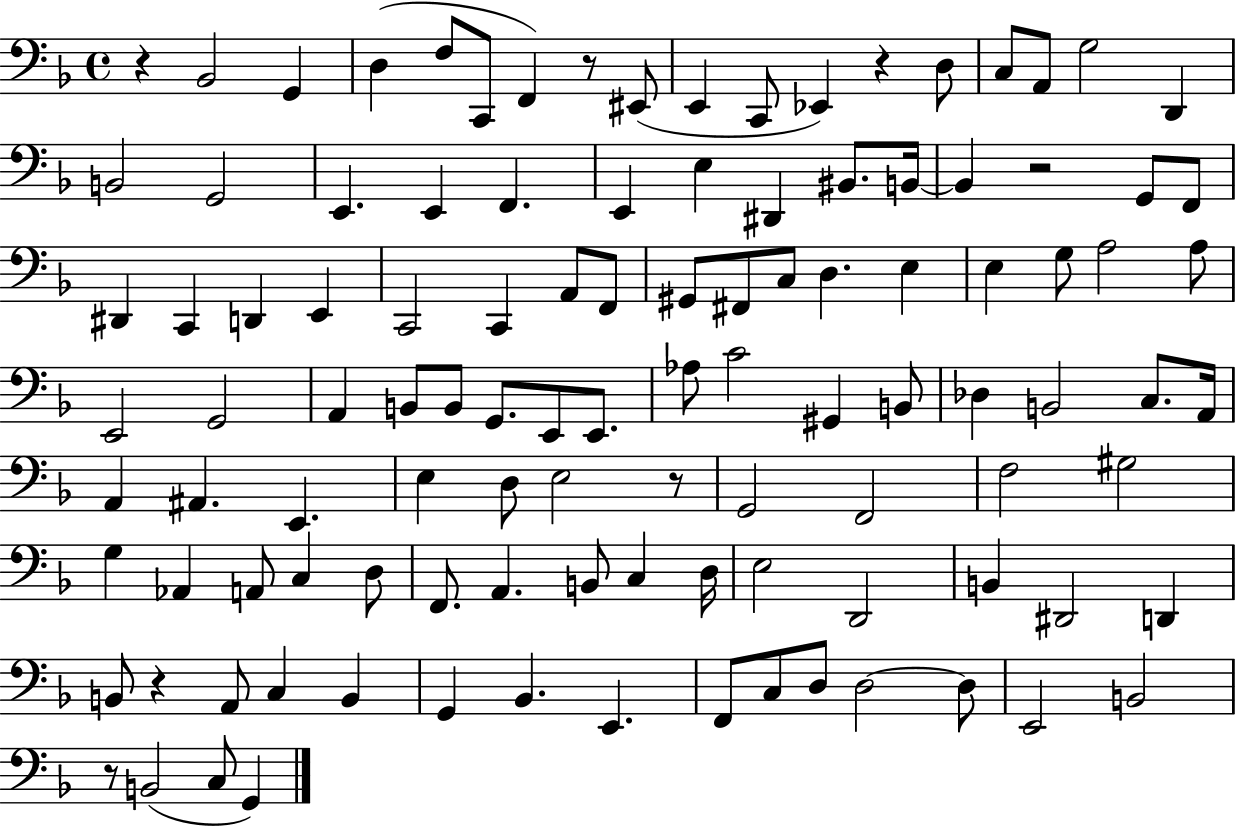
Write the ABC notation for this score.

X:1
T:
M:C
L:1/8
K:F clef=bass
z2 B,,4 G,,2 | (D,2 F, C,, F,,2) z (^E,, | E,,2 C,, _E,,2) z2 D, | C, A,, G,4 D,,2 |
=B,,4 G,,4 | E,,3 E,,2 F,,3 | E,,2 E,2 ^D,,2 ^B,,3/2 =B,,/2- | =B,,2 z4 G,, F,, |
^D,,2 C,,2 =D,,2 E,,2 | C,,4 C,,2 A,, F,, | ^G,, ^F,, C, D,3 E,2 | E,2 G, A,4 A, |
E,,4 G,,4 | A,,2 =B,, =B,, G,,3/2 E,, E,,3/2 | _A, C4 ^G,,2 =B,, | _D,2 =B,,4 C,3/2 A,,/2 |
A,,2 ^A,,3 E,,3 | E,2 D, E,4 z | G,,4 F,,4 | F,4 ^G,4 |
G,2 _A,,2 =A,, C,2 D, | F,,3/2 A,,3 =B,, C,2 D,/2 | E,4 D,,4 | =B,,2 ^D,,4 =D,,2 |
=B,, z2 A,, C,2 =B,,2 | G,,2 B,,3 E,,3 | F,, C, D, D,4- D, | E,,4 =B,,4 |
z (=B,,4 C, G,,2) |]